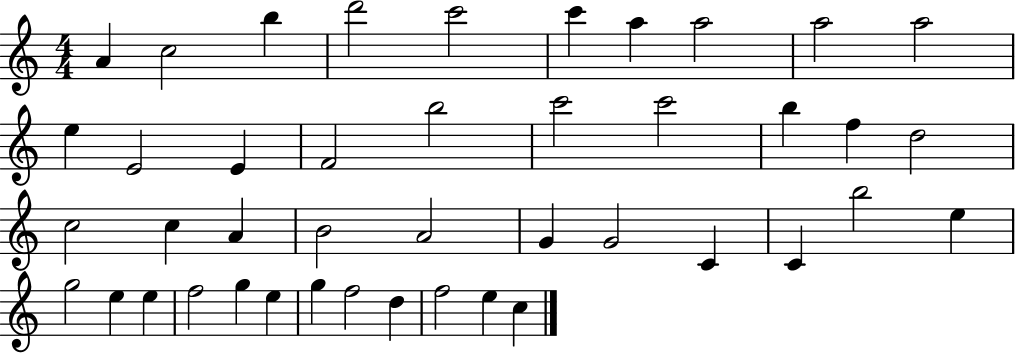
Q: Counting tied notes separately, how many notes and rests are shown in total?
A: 43